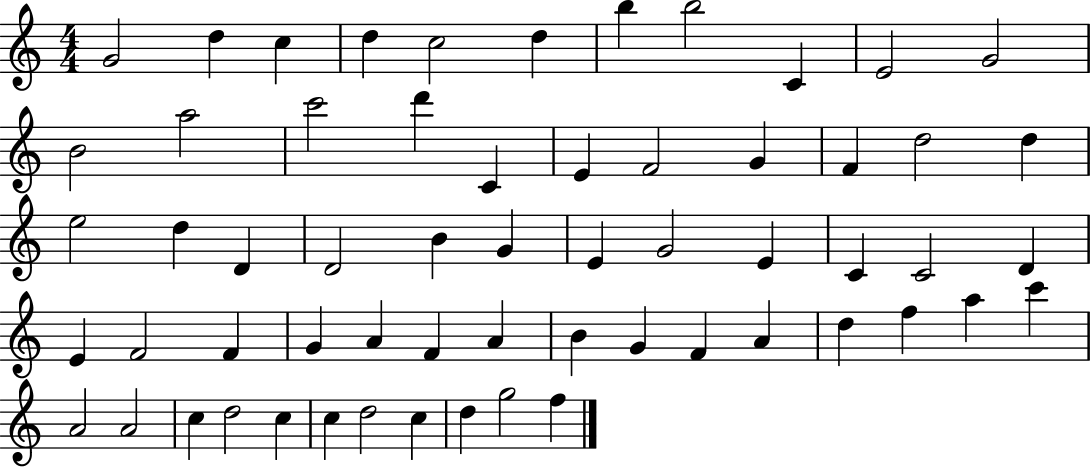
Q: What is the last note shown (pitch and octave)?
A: F5